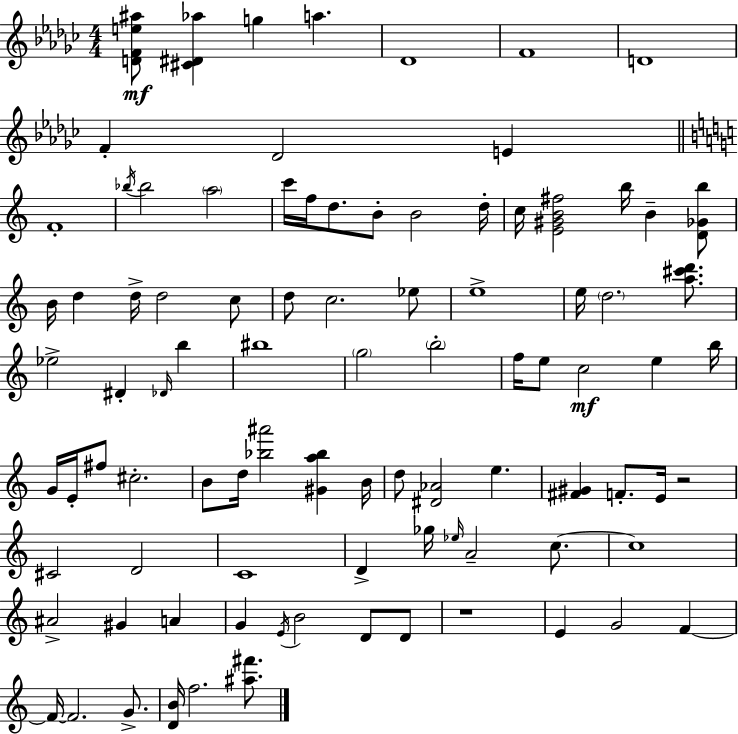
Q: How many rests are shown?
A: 2